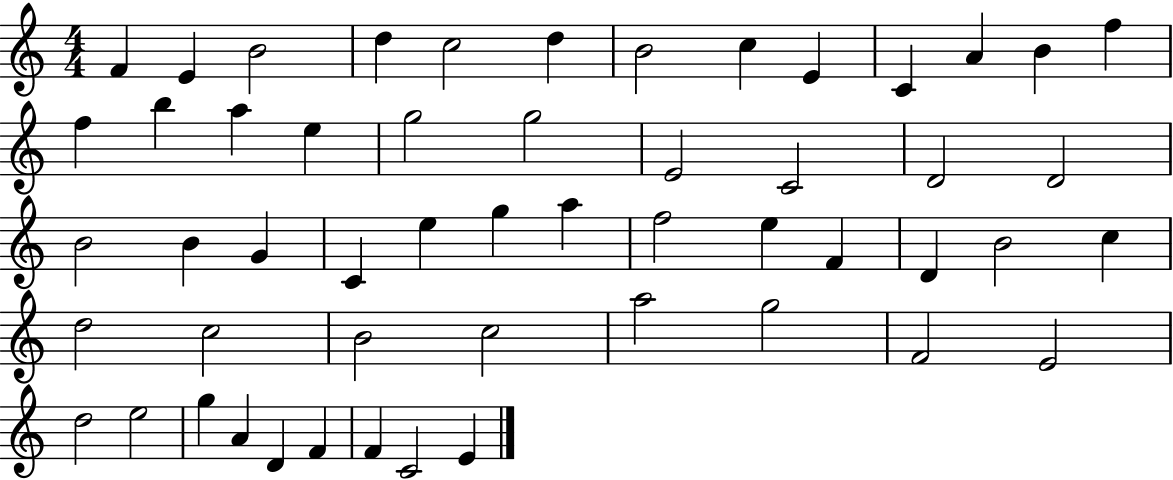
X:1
T:
M:4/4
L:1/8
K:C
F2 E2 B4 | d2 c4 d2 | B4 c2 E2 | C2 A2 B2 f2 |
f2 b2 a2 e2 | g4 g4 | E4 C4 | D4 D4 |
B4 B2 G2 | C2 e2 g2 a2 | f4 e2 F2 | D2 B4 c2 |
d4 c4 | B4 c4 | a4 g4 | F4 E4 |
d4 e4 | g2 A2 D2 F2 | F2 C4 E2 |]